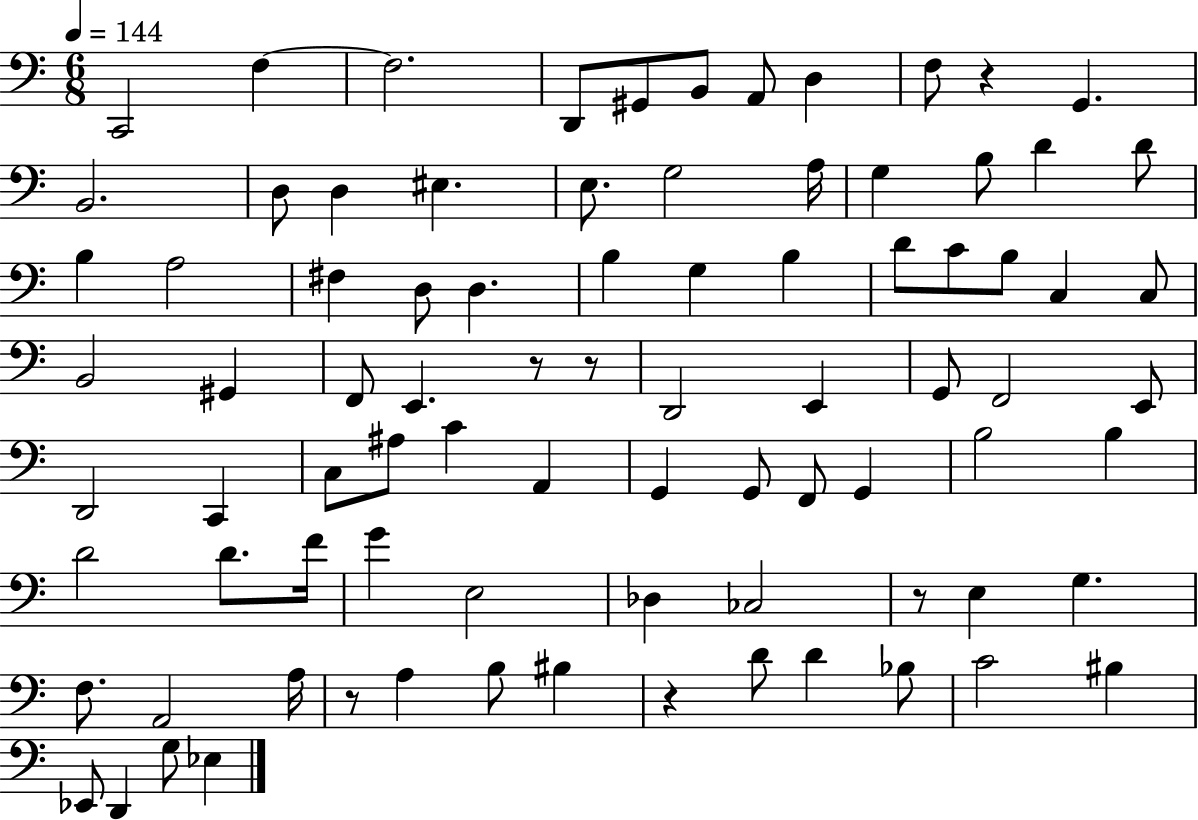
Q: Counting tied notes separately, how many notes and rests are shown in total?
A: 85